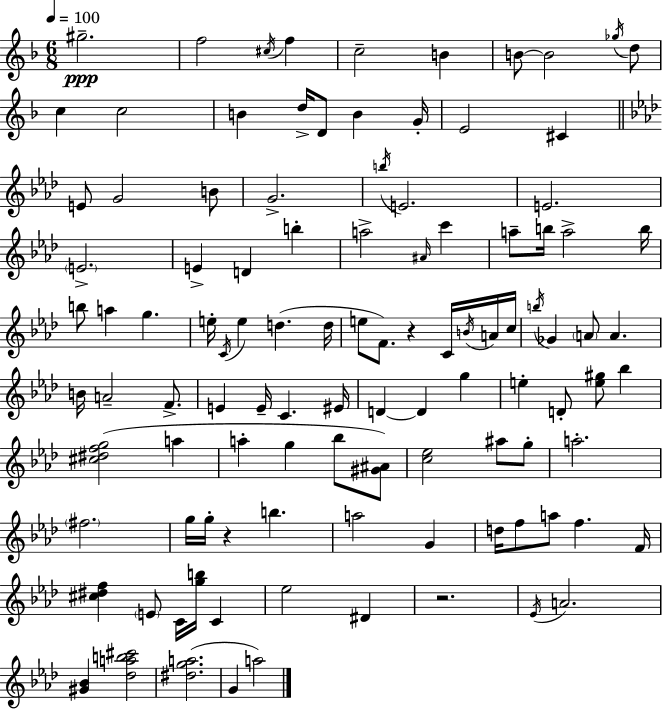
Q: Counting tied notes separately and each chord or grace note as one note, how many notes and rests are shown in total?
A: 107